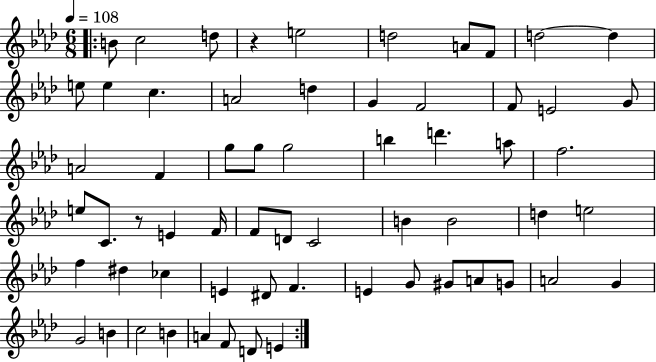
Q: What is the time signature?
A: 6/8